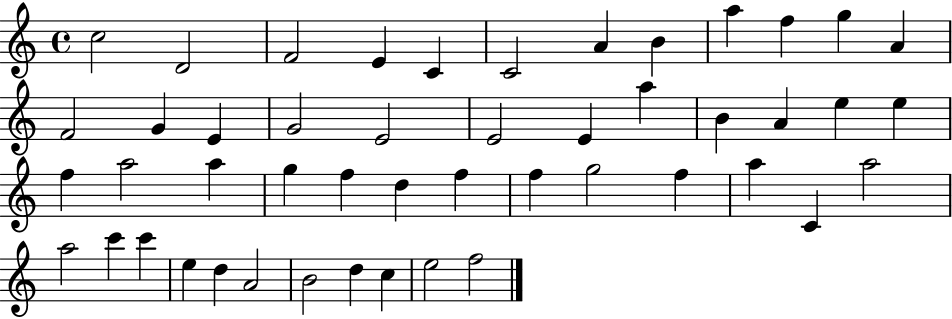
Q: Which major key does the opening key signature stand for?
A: C major